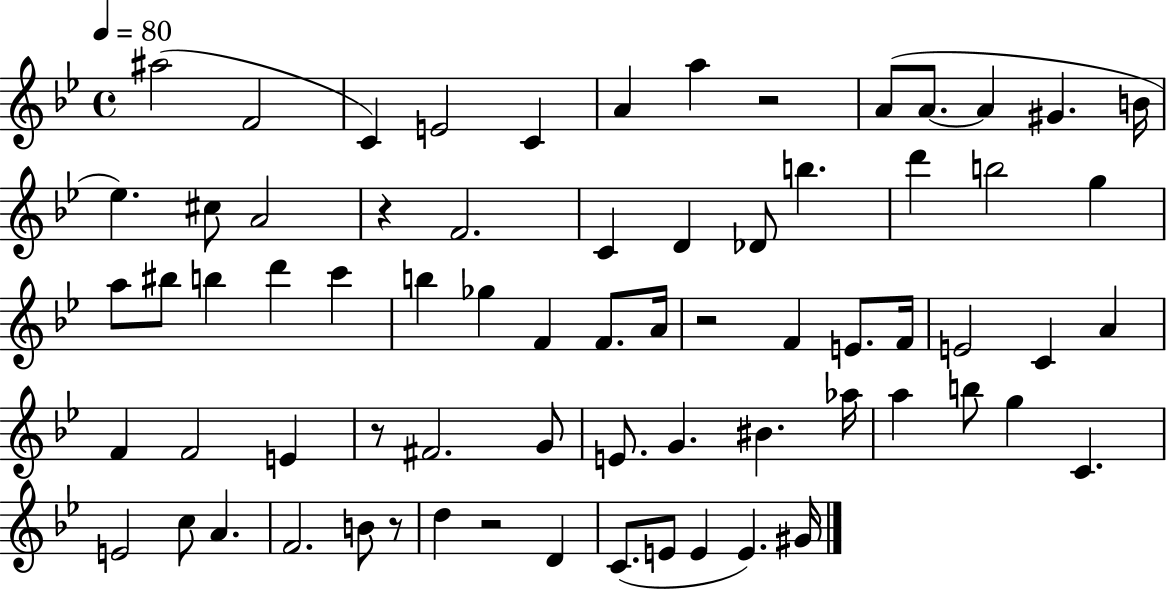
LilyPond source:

{
  \clef treble
  \time 4/4
  \defaultTimeSignature
  \key bes \major
  \tempo 4 = 80
  ais''2( f'2 | c'4) e'2 c'4 | a'4 a''4 r2 | a'8( a'8.~ a'4 gis'4. b'16 | \break ees''4.) cis''8 a'2 | r4 f'2. | c'4 d'4 des'8 b''4. | d'''4 b''2 g''4 | \break a''8 bis''8 b''4 d'''4 c'''4 | b''4 ges''4 f'4 f'8. a'16 | r2 f'4 e'8. f'16 | e'2 c'4 a'4 | \break f'4 f'2 e'4 | r8 fis'2. g'8 | e'8. g'4. bis'4. aes''16 | a''4 b''8 g''4 c'4. | \break e'2 c''8 a'4. | f'2. b'8 r8 | d''4 r2 d'4 | c'8.( e'8 e'4 e'4.) gis'16 | \break \bar "|."
}